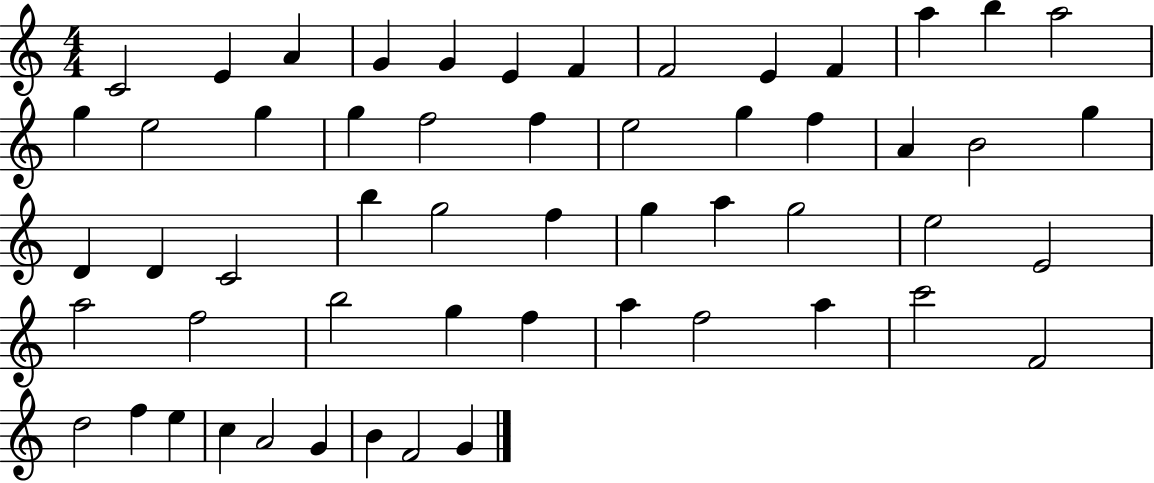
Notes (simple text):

C4/h E4/q A4/q G4/q G4/q E4/q F4/q F4/h E4/q F4/q A5/q B5/q A5/h G5/q E5/h G5/q G5/q F5/h F5/q E5/h G5/q F5/q A4/q B4/h G5/q D4/q D4/q C4/h B5/q G5/h F5/q G5/q A5/q G5/h E5/h E4/h A5/h F5/h B5/h G5/q F5/q A5/q F5/h A5/q C6/h F4/h D5/h F5/q E5/q C5/q A4/h G4/q B4/q F4/h G4/q